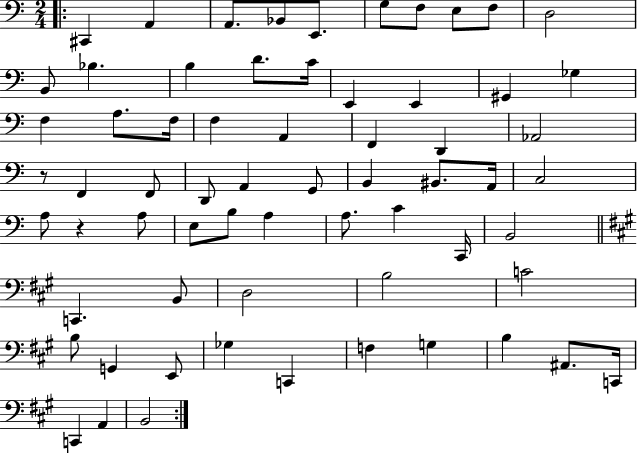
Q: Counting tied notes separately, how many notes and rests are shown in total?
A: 65